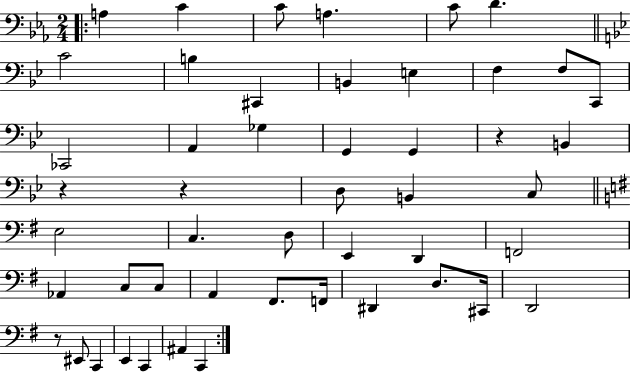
{
  \clef bass
  \numericTimeSignature
  \time 2/4
  \key ees \major
  \repeat volta 2 { \bar ".|:" a4 c'4 | c'8 a4. | c'8 d'4. | \bar "||" \break \key g \minor c'2 | b4 cis,4 | b,4 e4 | f4 f8 c,8 | \break ces,2 | a,4 ges4 | g,4 g,4 | r4 b,4 | \break r4 r4 | d8 b,4 c8 | \bar "||" \break \key g \major e2 | c4. d8 | e,4 d,4 | f,2 | \break aes,4 c8 c8 | a,4 fis,8. f,16 | dis,4 d8. cis,16 | d,2 | \break r8 eis,8 c,4 | e,4 c,4 | ais,4 c,4 | }
}